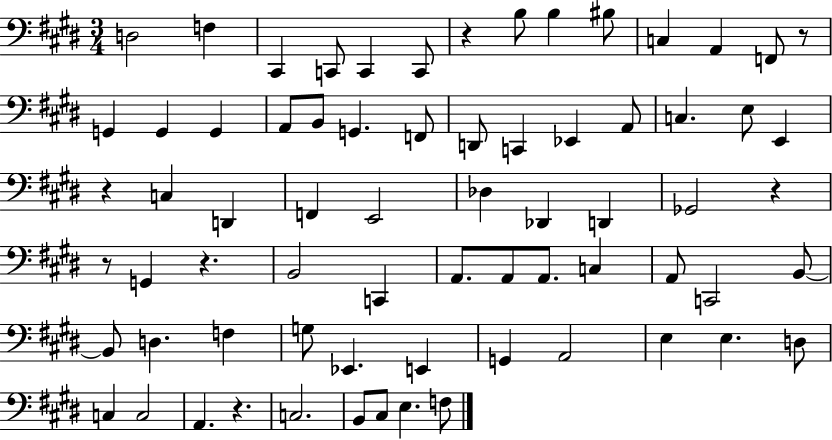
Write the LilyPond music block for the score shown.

{
  \clef bass
  \numericTimeSignature
  \time 3/4
  \key e \major
  d2 f4 | cis,4 c,8 c,4 c,8 | r4 b8 b4 bis8 | c4 a,4 f,8 r8 | \break g,4 g,4 g,4 | a,8 b,8 g,4. f,8 | d,8 c,4 ees,4 a,8 | c4. e8 e,4 | \break r4 c4 d,4 | f,4 e,2 | des4 des,4 d,4 | ges,2 r4 | \break r8 g,4 r4. | b,2 c,4 | a,8. a,8 a,8. c4 | a,8 c,2 b,8~ | \break b,8 d4. f4 | g8 ees,4. e,4 | g,4 a,2 | e4 e4. d8 | \break c4 c2 | a,4. r4. | c2. | b,8 cis8 e4. f8 | \break \bar "|."
}